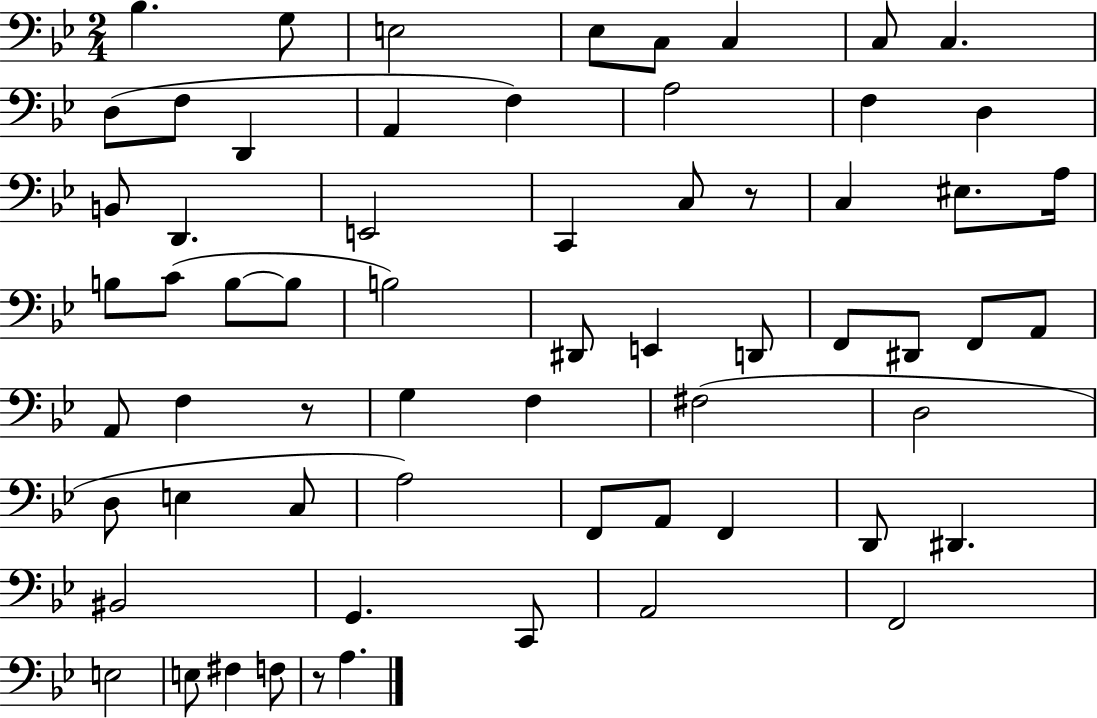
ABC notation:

X:1
T:
M:2/4
L:1/8
K:Bb clef=bass
B,3 G, | =E,4 | E, C, C,2 | C, C,3 |
(D, F, D,,2 | A,,2 F,2) | A,4 | F,2 D,2 |
=B,, D,,3 | =E,,4 | C,,2 C, z | C,2 ^E,3/2 A,/2 |
=B, (C =B,- =B, | =B,4) | ^D,, =E,,2 =D,, | F,, ^D,, F,, A,, |
A,, F,2 z | G,2 F,2 | (^F,4 | D,4 |
D, =E,2 C, | A,4) | F,, A,, F,,2 | D,, ^D,,3 |
^B,,4 | G,,3 C,, | A,,4 | F,,4 |
=E,4 | =E, ^F,2 =F, | z A,3 |]